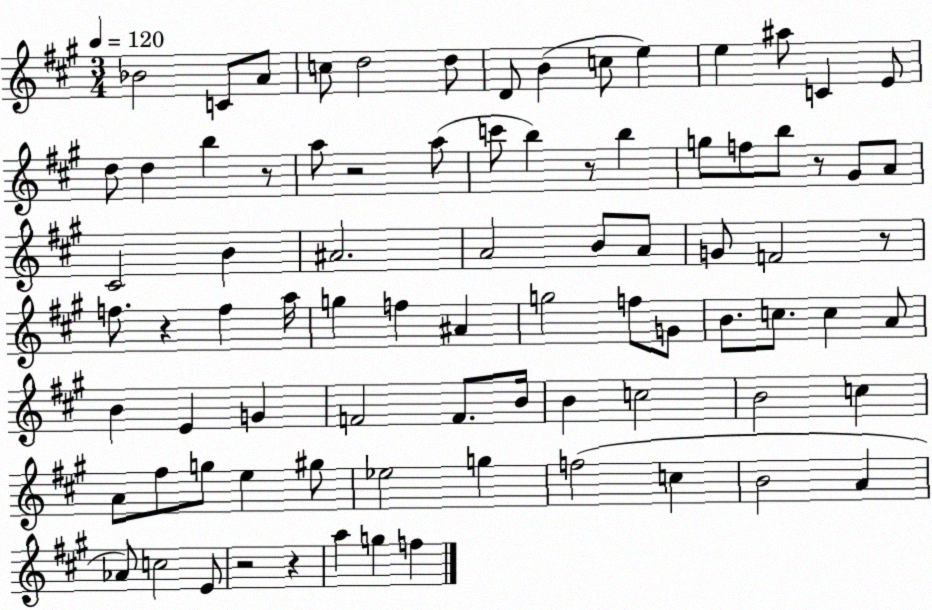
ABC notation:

X:1
T:
M:3/4
L:1/8
Q:1/4=120
K:A
_B4 =C A | =c d4 d | D (B2 =c e2) | e2 ^a =C2 E |
d d2 b2 z | a z4 (a | =c' b2) z b2 | =g =f b z ^G A |
C4 B2 | ^A6 | A4 B A | =G =F4 z |
=f3/2 z2 =f2 a/2 | =g2 =f2 ^A2 | =g4 =f =G | B3/2 =c3/2 =c2 A |
B2 E2 =G2 | =F4 =F3/2 B/2 | B2 =c4 | B4 =c2 |
A f =g e2 ^g | _e4 =g2 | (=f4 =c2 | B4 A2 |
_A) =c4 E | z4 z2 | a2 =g2 =f2 |]